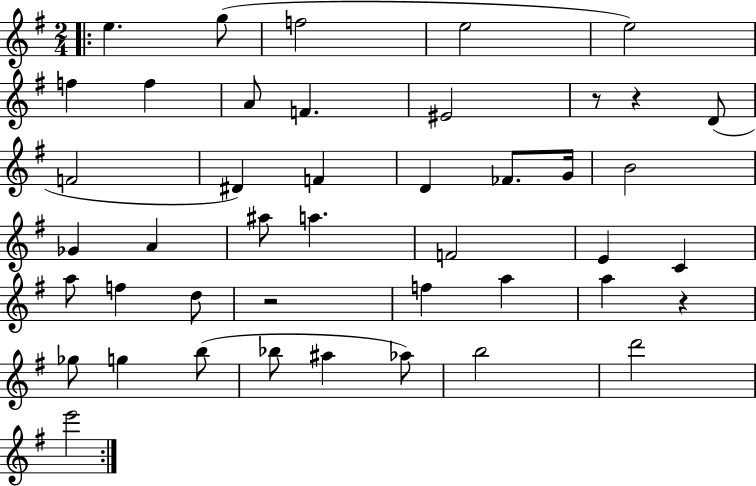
E5/q. G5/e F5/h E5/h E5/h F5/q F5/q A4/e F4/q. E#4/h R/e R/q D4/e F4/h D#4/q F4/q D4/q Fb4/e. G4/s B4/h Gb4/q A4/q A#5/e A5/q. F4/h E4/q C4/q A5/e F5/q D5/e R/h F5/q A5/q A5/q R/q Gb5/e G5/q B5/e Bb5/e A#5/q Ab5/e B5/h D6/h E6/h